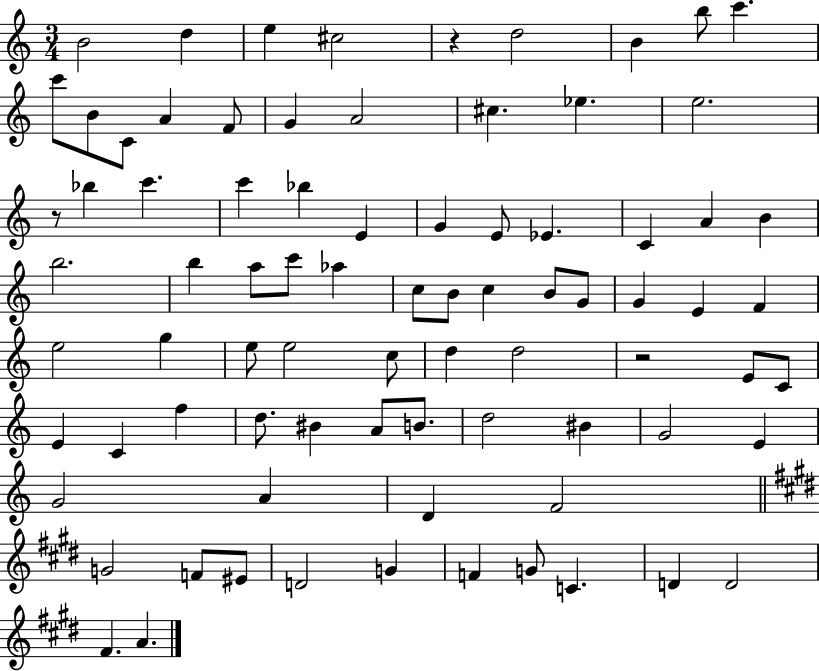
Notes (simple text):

B4/h D5/q E5/q C#5/h R/q D5/h B4/q B5/e C6/q. C6/e B4/e C4/e A4/q F4/e G4/q A4/h C#5/q. Eb5/q. E5/h. R/e Bb5/q C6/q. C6/q Bb5/q E4/q G4/q E4/e Eb4/q. C4/q A4/q B4/q B5/h. B5/q A5/e C6/e Ab5/q C5/e B4/e C5/q B4/e G4/e G4/q E4/q F4/q E5/h G5/q E5/e E5/h C5/e D5/q D5/h R/h E4/e C4/e E4/q C4/q F5/q D5/e. B#4/q A4/e B4/e. D5/h B#4/q G4/h E4/q G4/h A4/q D4/q F4/h G4/h F4/e E#4/e D4/h G4/q F4/q G4/e C4/q. D4/q D4/h F#4/q. A4/q.